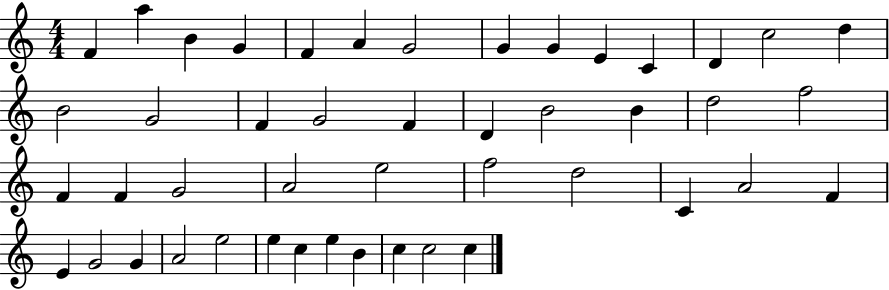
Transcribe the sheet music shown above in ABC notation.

X:1
T:
M:4/4
L:1/8
K:C
F2 a2 B2 G2 | F2 A2 G4 | G2 G2 E2 C2 | D2 c4 d2 |
B4 G4 | F2 G4 F2 | D2 B4 B2 | d4 f4 |
F2 F2 G4 | A4 e4 | f4 d4 | C2 A4 F2 |
E2 G4 G2 | A4 e4 | e2 c2 e2 B2 | c2 c4 c2 |]